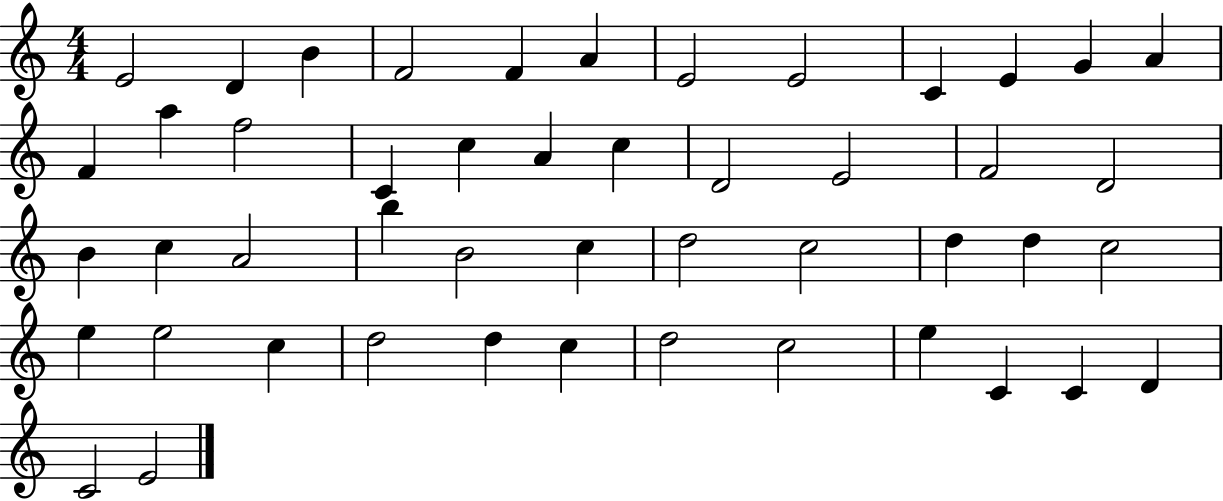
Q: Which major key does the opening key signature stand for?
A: C major